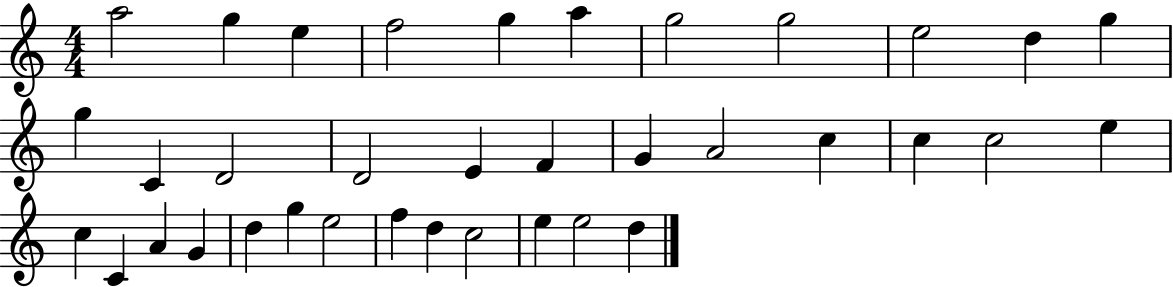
{
  \clef treble
  \numericTimeSignature
  \time 4/4
  \key c \major
  a''2 g''4 e''4 | f''2 g''4 a''4 | g''2 g''2 | e''2 d''4 g''4 | \break g''4 c'4 d'2 | d'2 e'4 f'4 | g'4 a'2 c''4 | c''4 c''2 e''4 | \break c''4 c'4 a'4 g'4 | d''4 g''4 e''2 | f''4 d''4 c''2 | e''4 e''2 d''4 | \break \bar "|."
}